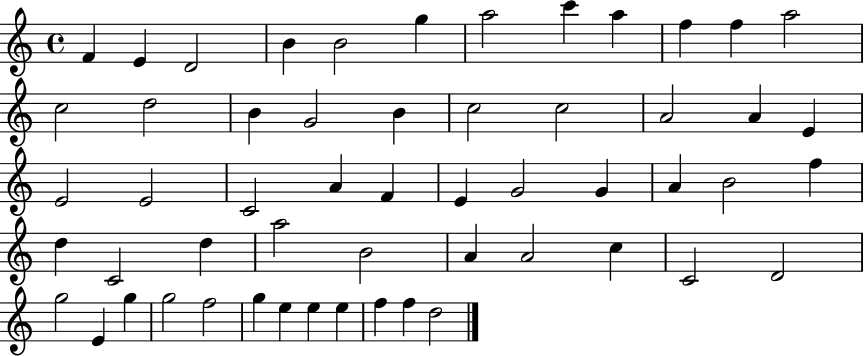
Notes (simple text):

F4/q E4/q D4/h B4/q B4/h G5/q A5/h C6/q A5/q F5/q F5/q A5/h C5/h D5/h B4/q G4/h B4/q C5/h C5/h A4/h A4/q E4/q E4/h E4/h C4/h A4/q F4/q E4/q G4/h G4/q A4/q B4/h F5/q D5/q C4/h D5/q A5/h B4/h A4/q A4/h C5/q C4/h D4/h G5/h E4/q G5/q G5/h F5/h G5/q E5/q E5/q E5/q F5/q F5/q D5/h